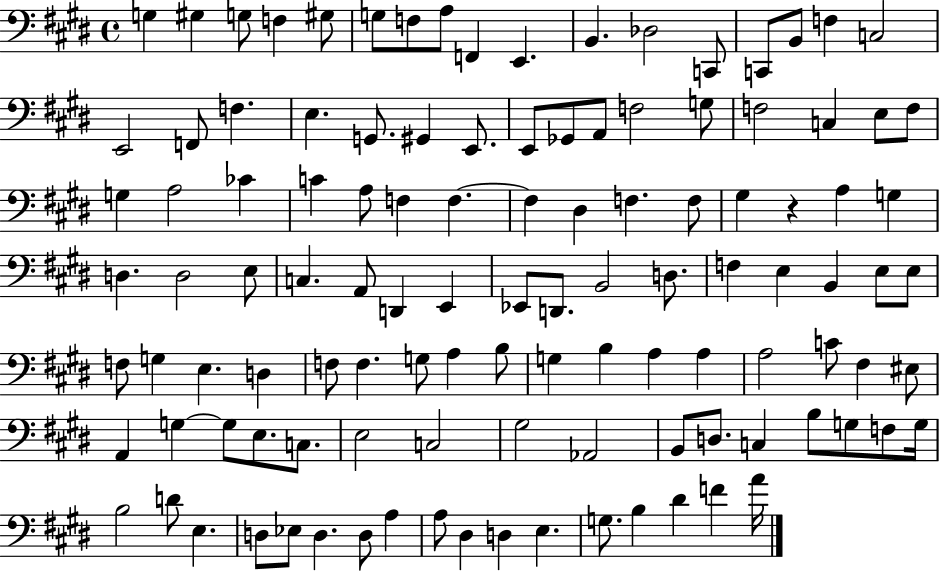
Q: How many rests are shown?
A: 1